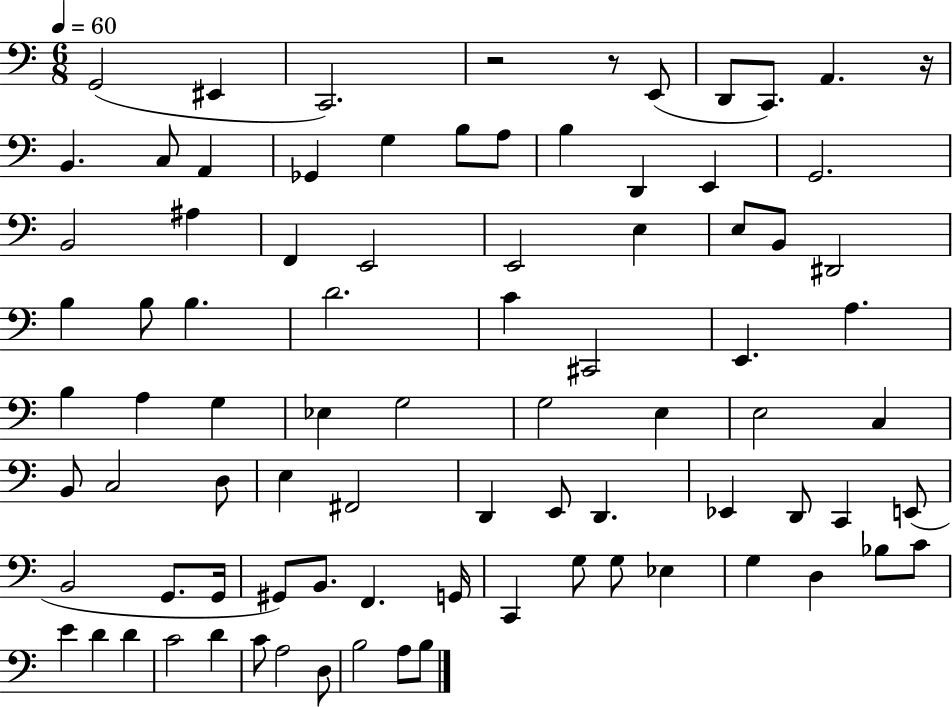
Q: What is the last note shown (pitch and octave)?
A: B3